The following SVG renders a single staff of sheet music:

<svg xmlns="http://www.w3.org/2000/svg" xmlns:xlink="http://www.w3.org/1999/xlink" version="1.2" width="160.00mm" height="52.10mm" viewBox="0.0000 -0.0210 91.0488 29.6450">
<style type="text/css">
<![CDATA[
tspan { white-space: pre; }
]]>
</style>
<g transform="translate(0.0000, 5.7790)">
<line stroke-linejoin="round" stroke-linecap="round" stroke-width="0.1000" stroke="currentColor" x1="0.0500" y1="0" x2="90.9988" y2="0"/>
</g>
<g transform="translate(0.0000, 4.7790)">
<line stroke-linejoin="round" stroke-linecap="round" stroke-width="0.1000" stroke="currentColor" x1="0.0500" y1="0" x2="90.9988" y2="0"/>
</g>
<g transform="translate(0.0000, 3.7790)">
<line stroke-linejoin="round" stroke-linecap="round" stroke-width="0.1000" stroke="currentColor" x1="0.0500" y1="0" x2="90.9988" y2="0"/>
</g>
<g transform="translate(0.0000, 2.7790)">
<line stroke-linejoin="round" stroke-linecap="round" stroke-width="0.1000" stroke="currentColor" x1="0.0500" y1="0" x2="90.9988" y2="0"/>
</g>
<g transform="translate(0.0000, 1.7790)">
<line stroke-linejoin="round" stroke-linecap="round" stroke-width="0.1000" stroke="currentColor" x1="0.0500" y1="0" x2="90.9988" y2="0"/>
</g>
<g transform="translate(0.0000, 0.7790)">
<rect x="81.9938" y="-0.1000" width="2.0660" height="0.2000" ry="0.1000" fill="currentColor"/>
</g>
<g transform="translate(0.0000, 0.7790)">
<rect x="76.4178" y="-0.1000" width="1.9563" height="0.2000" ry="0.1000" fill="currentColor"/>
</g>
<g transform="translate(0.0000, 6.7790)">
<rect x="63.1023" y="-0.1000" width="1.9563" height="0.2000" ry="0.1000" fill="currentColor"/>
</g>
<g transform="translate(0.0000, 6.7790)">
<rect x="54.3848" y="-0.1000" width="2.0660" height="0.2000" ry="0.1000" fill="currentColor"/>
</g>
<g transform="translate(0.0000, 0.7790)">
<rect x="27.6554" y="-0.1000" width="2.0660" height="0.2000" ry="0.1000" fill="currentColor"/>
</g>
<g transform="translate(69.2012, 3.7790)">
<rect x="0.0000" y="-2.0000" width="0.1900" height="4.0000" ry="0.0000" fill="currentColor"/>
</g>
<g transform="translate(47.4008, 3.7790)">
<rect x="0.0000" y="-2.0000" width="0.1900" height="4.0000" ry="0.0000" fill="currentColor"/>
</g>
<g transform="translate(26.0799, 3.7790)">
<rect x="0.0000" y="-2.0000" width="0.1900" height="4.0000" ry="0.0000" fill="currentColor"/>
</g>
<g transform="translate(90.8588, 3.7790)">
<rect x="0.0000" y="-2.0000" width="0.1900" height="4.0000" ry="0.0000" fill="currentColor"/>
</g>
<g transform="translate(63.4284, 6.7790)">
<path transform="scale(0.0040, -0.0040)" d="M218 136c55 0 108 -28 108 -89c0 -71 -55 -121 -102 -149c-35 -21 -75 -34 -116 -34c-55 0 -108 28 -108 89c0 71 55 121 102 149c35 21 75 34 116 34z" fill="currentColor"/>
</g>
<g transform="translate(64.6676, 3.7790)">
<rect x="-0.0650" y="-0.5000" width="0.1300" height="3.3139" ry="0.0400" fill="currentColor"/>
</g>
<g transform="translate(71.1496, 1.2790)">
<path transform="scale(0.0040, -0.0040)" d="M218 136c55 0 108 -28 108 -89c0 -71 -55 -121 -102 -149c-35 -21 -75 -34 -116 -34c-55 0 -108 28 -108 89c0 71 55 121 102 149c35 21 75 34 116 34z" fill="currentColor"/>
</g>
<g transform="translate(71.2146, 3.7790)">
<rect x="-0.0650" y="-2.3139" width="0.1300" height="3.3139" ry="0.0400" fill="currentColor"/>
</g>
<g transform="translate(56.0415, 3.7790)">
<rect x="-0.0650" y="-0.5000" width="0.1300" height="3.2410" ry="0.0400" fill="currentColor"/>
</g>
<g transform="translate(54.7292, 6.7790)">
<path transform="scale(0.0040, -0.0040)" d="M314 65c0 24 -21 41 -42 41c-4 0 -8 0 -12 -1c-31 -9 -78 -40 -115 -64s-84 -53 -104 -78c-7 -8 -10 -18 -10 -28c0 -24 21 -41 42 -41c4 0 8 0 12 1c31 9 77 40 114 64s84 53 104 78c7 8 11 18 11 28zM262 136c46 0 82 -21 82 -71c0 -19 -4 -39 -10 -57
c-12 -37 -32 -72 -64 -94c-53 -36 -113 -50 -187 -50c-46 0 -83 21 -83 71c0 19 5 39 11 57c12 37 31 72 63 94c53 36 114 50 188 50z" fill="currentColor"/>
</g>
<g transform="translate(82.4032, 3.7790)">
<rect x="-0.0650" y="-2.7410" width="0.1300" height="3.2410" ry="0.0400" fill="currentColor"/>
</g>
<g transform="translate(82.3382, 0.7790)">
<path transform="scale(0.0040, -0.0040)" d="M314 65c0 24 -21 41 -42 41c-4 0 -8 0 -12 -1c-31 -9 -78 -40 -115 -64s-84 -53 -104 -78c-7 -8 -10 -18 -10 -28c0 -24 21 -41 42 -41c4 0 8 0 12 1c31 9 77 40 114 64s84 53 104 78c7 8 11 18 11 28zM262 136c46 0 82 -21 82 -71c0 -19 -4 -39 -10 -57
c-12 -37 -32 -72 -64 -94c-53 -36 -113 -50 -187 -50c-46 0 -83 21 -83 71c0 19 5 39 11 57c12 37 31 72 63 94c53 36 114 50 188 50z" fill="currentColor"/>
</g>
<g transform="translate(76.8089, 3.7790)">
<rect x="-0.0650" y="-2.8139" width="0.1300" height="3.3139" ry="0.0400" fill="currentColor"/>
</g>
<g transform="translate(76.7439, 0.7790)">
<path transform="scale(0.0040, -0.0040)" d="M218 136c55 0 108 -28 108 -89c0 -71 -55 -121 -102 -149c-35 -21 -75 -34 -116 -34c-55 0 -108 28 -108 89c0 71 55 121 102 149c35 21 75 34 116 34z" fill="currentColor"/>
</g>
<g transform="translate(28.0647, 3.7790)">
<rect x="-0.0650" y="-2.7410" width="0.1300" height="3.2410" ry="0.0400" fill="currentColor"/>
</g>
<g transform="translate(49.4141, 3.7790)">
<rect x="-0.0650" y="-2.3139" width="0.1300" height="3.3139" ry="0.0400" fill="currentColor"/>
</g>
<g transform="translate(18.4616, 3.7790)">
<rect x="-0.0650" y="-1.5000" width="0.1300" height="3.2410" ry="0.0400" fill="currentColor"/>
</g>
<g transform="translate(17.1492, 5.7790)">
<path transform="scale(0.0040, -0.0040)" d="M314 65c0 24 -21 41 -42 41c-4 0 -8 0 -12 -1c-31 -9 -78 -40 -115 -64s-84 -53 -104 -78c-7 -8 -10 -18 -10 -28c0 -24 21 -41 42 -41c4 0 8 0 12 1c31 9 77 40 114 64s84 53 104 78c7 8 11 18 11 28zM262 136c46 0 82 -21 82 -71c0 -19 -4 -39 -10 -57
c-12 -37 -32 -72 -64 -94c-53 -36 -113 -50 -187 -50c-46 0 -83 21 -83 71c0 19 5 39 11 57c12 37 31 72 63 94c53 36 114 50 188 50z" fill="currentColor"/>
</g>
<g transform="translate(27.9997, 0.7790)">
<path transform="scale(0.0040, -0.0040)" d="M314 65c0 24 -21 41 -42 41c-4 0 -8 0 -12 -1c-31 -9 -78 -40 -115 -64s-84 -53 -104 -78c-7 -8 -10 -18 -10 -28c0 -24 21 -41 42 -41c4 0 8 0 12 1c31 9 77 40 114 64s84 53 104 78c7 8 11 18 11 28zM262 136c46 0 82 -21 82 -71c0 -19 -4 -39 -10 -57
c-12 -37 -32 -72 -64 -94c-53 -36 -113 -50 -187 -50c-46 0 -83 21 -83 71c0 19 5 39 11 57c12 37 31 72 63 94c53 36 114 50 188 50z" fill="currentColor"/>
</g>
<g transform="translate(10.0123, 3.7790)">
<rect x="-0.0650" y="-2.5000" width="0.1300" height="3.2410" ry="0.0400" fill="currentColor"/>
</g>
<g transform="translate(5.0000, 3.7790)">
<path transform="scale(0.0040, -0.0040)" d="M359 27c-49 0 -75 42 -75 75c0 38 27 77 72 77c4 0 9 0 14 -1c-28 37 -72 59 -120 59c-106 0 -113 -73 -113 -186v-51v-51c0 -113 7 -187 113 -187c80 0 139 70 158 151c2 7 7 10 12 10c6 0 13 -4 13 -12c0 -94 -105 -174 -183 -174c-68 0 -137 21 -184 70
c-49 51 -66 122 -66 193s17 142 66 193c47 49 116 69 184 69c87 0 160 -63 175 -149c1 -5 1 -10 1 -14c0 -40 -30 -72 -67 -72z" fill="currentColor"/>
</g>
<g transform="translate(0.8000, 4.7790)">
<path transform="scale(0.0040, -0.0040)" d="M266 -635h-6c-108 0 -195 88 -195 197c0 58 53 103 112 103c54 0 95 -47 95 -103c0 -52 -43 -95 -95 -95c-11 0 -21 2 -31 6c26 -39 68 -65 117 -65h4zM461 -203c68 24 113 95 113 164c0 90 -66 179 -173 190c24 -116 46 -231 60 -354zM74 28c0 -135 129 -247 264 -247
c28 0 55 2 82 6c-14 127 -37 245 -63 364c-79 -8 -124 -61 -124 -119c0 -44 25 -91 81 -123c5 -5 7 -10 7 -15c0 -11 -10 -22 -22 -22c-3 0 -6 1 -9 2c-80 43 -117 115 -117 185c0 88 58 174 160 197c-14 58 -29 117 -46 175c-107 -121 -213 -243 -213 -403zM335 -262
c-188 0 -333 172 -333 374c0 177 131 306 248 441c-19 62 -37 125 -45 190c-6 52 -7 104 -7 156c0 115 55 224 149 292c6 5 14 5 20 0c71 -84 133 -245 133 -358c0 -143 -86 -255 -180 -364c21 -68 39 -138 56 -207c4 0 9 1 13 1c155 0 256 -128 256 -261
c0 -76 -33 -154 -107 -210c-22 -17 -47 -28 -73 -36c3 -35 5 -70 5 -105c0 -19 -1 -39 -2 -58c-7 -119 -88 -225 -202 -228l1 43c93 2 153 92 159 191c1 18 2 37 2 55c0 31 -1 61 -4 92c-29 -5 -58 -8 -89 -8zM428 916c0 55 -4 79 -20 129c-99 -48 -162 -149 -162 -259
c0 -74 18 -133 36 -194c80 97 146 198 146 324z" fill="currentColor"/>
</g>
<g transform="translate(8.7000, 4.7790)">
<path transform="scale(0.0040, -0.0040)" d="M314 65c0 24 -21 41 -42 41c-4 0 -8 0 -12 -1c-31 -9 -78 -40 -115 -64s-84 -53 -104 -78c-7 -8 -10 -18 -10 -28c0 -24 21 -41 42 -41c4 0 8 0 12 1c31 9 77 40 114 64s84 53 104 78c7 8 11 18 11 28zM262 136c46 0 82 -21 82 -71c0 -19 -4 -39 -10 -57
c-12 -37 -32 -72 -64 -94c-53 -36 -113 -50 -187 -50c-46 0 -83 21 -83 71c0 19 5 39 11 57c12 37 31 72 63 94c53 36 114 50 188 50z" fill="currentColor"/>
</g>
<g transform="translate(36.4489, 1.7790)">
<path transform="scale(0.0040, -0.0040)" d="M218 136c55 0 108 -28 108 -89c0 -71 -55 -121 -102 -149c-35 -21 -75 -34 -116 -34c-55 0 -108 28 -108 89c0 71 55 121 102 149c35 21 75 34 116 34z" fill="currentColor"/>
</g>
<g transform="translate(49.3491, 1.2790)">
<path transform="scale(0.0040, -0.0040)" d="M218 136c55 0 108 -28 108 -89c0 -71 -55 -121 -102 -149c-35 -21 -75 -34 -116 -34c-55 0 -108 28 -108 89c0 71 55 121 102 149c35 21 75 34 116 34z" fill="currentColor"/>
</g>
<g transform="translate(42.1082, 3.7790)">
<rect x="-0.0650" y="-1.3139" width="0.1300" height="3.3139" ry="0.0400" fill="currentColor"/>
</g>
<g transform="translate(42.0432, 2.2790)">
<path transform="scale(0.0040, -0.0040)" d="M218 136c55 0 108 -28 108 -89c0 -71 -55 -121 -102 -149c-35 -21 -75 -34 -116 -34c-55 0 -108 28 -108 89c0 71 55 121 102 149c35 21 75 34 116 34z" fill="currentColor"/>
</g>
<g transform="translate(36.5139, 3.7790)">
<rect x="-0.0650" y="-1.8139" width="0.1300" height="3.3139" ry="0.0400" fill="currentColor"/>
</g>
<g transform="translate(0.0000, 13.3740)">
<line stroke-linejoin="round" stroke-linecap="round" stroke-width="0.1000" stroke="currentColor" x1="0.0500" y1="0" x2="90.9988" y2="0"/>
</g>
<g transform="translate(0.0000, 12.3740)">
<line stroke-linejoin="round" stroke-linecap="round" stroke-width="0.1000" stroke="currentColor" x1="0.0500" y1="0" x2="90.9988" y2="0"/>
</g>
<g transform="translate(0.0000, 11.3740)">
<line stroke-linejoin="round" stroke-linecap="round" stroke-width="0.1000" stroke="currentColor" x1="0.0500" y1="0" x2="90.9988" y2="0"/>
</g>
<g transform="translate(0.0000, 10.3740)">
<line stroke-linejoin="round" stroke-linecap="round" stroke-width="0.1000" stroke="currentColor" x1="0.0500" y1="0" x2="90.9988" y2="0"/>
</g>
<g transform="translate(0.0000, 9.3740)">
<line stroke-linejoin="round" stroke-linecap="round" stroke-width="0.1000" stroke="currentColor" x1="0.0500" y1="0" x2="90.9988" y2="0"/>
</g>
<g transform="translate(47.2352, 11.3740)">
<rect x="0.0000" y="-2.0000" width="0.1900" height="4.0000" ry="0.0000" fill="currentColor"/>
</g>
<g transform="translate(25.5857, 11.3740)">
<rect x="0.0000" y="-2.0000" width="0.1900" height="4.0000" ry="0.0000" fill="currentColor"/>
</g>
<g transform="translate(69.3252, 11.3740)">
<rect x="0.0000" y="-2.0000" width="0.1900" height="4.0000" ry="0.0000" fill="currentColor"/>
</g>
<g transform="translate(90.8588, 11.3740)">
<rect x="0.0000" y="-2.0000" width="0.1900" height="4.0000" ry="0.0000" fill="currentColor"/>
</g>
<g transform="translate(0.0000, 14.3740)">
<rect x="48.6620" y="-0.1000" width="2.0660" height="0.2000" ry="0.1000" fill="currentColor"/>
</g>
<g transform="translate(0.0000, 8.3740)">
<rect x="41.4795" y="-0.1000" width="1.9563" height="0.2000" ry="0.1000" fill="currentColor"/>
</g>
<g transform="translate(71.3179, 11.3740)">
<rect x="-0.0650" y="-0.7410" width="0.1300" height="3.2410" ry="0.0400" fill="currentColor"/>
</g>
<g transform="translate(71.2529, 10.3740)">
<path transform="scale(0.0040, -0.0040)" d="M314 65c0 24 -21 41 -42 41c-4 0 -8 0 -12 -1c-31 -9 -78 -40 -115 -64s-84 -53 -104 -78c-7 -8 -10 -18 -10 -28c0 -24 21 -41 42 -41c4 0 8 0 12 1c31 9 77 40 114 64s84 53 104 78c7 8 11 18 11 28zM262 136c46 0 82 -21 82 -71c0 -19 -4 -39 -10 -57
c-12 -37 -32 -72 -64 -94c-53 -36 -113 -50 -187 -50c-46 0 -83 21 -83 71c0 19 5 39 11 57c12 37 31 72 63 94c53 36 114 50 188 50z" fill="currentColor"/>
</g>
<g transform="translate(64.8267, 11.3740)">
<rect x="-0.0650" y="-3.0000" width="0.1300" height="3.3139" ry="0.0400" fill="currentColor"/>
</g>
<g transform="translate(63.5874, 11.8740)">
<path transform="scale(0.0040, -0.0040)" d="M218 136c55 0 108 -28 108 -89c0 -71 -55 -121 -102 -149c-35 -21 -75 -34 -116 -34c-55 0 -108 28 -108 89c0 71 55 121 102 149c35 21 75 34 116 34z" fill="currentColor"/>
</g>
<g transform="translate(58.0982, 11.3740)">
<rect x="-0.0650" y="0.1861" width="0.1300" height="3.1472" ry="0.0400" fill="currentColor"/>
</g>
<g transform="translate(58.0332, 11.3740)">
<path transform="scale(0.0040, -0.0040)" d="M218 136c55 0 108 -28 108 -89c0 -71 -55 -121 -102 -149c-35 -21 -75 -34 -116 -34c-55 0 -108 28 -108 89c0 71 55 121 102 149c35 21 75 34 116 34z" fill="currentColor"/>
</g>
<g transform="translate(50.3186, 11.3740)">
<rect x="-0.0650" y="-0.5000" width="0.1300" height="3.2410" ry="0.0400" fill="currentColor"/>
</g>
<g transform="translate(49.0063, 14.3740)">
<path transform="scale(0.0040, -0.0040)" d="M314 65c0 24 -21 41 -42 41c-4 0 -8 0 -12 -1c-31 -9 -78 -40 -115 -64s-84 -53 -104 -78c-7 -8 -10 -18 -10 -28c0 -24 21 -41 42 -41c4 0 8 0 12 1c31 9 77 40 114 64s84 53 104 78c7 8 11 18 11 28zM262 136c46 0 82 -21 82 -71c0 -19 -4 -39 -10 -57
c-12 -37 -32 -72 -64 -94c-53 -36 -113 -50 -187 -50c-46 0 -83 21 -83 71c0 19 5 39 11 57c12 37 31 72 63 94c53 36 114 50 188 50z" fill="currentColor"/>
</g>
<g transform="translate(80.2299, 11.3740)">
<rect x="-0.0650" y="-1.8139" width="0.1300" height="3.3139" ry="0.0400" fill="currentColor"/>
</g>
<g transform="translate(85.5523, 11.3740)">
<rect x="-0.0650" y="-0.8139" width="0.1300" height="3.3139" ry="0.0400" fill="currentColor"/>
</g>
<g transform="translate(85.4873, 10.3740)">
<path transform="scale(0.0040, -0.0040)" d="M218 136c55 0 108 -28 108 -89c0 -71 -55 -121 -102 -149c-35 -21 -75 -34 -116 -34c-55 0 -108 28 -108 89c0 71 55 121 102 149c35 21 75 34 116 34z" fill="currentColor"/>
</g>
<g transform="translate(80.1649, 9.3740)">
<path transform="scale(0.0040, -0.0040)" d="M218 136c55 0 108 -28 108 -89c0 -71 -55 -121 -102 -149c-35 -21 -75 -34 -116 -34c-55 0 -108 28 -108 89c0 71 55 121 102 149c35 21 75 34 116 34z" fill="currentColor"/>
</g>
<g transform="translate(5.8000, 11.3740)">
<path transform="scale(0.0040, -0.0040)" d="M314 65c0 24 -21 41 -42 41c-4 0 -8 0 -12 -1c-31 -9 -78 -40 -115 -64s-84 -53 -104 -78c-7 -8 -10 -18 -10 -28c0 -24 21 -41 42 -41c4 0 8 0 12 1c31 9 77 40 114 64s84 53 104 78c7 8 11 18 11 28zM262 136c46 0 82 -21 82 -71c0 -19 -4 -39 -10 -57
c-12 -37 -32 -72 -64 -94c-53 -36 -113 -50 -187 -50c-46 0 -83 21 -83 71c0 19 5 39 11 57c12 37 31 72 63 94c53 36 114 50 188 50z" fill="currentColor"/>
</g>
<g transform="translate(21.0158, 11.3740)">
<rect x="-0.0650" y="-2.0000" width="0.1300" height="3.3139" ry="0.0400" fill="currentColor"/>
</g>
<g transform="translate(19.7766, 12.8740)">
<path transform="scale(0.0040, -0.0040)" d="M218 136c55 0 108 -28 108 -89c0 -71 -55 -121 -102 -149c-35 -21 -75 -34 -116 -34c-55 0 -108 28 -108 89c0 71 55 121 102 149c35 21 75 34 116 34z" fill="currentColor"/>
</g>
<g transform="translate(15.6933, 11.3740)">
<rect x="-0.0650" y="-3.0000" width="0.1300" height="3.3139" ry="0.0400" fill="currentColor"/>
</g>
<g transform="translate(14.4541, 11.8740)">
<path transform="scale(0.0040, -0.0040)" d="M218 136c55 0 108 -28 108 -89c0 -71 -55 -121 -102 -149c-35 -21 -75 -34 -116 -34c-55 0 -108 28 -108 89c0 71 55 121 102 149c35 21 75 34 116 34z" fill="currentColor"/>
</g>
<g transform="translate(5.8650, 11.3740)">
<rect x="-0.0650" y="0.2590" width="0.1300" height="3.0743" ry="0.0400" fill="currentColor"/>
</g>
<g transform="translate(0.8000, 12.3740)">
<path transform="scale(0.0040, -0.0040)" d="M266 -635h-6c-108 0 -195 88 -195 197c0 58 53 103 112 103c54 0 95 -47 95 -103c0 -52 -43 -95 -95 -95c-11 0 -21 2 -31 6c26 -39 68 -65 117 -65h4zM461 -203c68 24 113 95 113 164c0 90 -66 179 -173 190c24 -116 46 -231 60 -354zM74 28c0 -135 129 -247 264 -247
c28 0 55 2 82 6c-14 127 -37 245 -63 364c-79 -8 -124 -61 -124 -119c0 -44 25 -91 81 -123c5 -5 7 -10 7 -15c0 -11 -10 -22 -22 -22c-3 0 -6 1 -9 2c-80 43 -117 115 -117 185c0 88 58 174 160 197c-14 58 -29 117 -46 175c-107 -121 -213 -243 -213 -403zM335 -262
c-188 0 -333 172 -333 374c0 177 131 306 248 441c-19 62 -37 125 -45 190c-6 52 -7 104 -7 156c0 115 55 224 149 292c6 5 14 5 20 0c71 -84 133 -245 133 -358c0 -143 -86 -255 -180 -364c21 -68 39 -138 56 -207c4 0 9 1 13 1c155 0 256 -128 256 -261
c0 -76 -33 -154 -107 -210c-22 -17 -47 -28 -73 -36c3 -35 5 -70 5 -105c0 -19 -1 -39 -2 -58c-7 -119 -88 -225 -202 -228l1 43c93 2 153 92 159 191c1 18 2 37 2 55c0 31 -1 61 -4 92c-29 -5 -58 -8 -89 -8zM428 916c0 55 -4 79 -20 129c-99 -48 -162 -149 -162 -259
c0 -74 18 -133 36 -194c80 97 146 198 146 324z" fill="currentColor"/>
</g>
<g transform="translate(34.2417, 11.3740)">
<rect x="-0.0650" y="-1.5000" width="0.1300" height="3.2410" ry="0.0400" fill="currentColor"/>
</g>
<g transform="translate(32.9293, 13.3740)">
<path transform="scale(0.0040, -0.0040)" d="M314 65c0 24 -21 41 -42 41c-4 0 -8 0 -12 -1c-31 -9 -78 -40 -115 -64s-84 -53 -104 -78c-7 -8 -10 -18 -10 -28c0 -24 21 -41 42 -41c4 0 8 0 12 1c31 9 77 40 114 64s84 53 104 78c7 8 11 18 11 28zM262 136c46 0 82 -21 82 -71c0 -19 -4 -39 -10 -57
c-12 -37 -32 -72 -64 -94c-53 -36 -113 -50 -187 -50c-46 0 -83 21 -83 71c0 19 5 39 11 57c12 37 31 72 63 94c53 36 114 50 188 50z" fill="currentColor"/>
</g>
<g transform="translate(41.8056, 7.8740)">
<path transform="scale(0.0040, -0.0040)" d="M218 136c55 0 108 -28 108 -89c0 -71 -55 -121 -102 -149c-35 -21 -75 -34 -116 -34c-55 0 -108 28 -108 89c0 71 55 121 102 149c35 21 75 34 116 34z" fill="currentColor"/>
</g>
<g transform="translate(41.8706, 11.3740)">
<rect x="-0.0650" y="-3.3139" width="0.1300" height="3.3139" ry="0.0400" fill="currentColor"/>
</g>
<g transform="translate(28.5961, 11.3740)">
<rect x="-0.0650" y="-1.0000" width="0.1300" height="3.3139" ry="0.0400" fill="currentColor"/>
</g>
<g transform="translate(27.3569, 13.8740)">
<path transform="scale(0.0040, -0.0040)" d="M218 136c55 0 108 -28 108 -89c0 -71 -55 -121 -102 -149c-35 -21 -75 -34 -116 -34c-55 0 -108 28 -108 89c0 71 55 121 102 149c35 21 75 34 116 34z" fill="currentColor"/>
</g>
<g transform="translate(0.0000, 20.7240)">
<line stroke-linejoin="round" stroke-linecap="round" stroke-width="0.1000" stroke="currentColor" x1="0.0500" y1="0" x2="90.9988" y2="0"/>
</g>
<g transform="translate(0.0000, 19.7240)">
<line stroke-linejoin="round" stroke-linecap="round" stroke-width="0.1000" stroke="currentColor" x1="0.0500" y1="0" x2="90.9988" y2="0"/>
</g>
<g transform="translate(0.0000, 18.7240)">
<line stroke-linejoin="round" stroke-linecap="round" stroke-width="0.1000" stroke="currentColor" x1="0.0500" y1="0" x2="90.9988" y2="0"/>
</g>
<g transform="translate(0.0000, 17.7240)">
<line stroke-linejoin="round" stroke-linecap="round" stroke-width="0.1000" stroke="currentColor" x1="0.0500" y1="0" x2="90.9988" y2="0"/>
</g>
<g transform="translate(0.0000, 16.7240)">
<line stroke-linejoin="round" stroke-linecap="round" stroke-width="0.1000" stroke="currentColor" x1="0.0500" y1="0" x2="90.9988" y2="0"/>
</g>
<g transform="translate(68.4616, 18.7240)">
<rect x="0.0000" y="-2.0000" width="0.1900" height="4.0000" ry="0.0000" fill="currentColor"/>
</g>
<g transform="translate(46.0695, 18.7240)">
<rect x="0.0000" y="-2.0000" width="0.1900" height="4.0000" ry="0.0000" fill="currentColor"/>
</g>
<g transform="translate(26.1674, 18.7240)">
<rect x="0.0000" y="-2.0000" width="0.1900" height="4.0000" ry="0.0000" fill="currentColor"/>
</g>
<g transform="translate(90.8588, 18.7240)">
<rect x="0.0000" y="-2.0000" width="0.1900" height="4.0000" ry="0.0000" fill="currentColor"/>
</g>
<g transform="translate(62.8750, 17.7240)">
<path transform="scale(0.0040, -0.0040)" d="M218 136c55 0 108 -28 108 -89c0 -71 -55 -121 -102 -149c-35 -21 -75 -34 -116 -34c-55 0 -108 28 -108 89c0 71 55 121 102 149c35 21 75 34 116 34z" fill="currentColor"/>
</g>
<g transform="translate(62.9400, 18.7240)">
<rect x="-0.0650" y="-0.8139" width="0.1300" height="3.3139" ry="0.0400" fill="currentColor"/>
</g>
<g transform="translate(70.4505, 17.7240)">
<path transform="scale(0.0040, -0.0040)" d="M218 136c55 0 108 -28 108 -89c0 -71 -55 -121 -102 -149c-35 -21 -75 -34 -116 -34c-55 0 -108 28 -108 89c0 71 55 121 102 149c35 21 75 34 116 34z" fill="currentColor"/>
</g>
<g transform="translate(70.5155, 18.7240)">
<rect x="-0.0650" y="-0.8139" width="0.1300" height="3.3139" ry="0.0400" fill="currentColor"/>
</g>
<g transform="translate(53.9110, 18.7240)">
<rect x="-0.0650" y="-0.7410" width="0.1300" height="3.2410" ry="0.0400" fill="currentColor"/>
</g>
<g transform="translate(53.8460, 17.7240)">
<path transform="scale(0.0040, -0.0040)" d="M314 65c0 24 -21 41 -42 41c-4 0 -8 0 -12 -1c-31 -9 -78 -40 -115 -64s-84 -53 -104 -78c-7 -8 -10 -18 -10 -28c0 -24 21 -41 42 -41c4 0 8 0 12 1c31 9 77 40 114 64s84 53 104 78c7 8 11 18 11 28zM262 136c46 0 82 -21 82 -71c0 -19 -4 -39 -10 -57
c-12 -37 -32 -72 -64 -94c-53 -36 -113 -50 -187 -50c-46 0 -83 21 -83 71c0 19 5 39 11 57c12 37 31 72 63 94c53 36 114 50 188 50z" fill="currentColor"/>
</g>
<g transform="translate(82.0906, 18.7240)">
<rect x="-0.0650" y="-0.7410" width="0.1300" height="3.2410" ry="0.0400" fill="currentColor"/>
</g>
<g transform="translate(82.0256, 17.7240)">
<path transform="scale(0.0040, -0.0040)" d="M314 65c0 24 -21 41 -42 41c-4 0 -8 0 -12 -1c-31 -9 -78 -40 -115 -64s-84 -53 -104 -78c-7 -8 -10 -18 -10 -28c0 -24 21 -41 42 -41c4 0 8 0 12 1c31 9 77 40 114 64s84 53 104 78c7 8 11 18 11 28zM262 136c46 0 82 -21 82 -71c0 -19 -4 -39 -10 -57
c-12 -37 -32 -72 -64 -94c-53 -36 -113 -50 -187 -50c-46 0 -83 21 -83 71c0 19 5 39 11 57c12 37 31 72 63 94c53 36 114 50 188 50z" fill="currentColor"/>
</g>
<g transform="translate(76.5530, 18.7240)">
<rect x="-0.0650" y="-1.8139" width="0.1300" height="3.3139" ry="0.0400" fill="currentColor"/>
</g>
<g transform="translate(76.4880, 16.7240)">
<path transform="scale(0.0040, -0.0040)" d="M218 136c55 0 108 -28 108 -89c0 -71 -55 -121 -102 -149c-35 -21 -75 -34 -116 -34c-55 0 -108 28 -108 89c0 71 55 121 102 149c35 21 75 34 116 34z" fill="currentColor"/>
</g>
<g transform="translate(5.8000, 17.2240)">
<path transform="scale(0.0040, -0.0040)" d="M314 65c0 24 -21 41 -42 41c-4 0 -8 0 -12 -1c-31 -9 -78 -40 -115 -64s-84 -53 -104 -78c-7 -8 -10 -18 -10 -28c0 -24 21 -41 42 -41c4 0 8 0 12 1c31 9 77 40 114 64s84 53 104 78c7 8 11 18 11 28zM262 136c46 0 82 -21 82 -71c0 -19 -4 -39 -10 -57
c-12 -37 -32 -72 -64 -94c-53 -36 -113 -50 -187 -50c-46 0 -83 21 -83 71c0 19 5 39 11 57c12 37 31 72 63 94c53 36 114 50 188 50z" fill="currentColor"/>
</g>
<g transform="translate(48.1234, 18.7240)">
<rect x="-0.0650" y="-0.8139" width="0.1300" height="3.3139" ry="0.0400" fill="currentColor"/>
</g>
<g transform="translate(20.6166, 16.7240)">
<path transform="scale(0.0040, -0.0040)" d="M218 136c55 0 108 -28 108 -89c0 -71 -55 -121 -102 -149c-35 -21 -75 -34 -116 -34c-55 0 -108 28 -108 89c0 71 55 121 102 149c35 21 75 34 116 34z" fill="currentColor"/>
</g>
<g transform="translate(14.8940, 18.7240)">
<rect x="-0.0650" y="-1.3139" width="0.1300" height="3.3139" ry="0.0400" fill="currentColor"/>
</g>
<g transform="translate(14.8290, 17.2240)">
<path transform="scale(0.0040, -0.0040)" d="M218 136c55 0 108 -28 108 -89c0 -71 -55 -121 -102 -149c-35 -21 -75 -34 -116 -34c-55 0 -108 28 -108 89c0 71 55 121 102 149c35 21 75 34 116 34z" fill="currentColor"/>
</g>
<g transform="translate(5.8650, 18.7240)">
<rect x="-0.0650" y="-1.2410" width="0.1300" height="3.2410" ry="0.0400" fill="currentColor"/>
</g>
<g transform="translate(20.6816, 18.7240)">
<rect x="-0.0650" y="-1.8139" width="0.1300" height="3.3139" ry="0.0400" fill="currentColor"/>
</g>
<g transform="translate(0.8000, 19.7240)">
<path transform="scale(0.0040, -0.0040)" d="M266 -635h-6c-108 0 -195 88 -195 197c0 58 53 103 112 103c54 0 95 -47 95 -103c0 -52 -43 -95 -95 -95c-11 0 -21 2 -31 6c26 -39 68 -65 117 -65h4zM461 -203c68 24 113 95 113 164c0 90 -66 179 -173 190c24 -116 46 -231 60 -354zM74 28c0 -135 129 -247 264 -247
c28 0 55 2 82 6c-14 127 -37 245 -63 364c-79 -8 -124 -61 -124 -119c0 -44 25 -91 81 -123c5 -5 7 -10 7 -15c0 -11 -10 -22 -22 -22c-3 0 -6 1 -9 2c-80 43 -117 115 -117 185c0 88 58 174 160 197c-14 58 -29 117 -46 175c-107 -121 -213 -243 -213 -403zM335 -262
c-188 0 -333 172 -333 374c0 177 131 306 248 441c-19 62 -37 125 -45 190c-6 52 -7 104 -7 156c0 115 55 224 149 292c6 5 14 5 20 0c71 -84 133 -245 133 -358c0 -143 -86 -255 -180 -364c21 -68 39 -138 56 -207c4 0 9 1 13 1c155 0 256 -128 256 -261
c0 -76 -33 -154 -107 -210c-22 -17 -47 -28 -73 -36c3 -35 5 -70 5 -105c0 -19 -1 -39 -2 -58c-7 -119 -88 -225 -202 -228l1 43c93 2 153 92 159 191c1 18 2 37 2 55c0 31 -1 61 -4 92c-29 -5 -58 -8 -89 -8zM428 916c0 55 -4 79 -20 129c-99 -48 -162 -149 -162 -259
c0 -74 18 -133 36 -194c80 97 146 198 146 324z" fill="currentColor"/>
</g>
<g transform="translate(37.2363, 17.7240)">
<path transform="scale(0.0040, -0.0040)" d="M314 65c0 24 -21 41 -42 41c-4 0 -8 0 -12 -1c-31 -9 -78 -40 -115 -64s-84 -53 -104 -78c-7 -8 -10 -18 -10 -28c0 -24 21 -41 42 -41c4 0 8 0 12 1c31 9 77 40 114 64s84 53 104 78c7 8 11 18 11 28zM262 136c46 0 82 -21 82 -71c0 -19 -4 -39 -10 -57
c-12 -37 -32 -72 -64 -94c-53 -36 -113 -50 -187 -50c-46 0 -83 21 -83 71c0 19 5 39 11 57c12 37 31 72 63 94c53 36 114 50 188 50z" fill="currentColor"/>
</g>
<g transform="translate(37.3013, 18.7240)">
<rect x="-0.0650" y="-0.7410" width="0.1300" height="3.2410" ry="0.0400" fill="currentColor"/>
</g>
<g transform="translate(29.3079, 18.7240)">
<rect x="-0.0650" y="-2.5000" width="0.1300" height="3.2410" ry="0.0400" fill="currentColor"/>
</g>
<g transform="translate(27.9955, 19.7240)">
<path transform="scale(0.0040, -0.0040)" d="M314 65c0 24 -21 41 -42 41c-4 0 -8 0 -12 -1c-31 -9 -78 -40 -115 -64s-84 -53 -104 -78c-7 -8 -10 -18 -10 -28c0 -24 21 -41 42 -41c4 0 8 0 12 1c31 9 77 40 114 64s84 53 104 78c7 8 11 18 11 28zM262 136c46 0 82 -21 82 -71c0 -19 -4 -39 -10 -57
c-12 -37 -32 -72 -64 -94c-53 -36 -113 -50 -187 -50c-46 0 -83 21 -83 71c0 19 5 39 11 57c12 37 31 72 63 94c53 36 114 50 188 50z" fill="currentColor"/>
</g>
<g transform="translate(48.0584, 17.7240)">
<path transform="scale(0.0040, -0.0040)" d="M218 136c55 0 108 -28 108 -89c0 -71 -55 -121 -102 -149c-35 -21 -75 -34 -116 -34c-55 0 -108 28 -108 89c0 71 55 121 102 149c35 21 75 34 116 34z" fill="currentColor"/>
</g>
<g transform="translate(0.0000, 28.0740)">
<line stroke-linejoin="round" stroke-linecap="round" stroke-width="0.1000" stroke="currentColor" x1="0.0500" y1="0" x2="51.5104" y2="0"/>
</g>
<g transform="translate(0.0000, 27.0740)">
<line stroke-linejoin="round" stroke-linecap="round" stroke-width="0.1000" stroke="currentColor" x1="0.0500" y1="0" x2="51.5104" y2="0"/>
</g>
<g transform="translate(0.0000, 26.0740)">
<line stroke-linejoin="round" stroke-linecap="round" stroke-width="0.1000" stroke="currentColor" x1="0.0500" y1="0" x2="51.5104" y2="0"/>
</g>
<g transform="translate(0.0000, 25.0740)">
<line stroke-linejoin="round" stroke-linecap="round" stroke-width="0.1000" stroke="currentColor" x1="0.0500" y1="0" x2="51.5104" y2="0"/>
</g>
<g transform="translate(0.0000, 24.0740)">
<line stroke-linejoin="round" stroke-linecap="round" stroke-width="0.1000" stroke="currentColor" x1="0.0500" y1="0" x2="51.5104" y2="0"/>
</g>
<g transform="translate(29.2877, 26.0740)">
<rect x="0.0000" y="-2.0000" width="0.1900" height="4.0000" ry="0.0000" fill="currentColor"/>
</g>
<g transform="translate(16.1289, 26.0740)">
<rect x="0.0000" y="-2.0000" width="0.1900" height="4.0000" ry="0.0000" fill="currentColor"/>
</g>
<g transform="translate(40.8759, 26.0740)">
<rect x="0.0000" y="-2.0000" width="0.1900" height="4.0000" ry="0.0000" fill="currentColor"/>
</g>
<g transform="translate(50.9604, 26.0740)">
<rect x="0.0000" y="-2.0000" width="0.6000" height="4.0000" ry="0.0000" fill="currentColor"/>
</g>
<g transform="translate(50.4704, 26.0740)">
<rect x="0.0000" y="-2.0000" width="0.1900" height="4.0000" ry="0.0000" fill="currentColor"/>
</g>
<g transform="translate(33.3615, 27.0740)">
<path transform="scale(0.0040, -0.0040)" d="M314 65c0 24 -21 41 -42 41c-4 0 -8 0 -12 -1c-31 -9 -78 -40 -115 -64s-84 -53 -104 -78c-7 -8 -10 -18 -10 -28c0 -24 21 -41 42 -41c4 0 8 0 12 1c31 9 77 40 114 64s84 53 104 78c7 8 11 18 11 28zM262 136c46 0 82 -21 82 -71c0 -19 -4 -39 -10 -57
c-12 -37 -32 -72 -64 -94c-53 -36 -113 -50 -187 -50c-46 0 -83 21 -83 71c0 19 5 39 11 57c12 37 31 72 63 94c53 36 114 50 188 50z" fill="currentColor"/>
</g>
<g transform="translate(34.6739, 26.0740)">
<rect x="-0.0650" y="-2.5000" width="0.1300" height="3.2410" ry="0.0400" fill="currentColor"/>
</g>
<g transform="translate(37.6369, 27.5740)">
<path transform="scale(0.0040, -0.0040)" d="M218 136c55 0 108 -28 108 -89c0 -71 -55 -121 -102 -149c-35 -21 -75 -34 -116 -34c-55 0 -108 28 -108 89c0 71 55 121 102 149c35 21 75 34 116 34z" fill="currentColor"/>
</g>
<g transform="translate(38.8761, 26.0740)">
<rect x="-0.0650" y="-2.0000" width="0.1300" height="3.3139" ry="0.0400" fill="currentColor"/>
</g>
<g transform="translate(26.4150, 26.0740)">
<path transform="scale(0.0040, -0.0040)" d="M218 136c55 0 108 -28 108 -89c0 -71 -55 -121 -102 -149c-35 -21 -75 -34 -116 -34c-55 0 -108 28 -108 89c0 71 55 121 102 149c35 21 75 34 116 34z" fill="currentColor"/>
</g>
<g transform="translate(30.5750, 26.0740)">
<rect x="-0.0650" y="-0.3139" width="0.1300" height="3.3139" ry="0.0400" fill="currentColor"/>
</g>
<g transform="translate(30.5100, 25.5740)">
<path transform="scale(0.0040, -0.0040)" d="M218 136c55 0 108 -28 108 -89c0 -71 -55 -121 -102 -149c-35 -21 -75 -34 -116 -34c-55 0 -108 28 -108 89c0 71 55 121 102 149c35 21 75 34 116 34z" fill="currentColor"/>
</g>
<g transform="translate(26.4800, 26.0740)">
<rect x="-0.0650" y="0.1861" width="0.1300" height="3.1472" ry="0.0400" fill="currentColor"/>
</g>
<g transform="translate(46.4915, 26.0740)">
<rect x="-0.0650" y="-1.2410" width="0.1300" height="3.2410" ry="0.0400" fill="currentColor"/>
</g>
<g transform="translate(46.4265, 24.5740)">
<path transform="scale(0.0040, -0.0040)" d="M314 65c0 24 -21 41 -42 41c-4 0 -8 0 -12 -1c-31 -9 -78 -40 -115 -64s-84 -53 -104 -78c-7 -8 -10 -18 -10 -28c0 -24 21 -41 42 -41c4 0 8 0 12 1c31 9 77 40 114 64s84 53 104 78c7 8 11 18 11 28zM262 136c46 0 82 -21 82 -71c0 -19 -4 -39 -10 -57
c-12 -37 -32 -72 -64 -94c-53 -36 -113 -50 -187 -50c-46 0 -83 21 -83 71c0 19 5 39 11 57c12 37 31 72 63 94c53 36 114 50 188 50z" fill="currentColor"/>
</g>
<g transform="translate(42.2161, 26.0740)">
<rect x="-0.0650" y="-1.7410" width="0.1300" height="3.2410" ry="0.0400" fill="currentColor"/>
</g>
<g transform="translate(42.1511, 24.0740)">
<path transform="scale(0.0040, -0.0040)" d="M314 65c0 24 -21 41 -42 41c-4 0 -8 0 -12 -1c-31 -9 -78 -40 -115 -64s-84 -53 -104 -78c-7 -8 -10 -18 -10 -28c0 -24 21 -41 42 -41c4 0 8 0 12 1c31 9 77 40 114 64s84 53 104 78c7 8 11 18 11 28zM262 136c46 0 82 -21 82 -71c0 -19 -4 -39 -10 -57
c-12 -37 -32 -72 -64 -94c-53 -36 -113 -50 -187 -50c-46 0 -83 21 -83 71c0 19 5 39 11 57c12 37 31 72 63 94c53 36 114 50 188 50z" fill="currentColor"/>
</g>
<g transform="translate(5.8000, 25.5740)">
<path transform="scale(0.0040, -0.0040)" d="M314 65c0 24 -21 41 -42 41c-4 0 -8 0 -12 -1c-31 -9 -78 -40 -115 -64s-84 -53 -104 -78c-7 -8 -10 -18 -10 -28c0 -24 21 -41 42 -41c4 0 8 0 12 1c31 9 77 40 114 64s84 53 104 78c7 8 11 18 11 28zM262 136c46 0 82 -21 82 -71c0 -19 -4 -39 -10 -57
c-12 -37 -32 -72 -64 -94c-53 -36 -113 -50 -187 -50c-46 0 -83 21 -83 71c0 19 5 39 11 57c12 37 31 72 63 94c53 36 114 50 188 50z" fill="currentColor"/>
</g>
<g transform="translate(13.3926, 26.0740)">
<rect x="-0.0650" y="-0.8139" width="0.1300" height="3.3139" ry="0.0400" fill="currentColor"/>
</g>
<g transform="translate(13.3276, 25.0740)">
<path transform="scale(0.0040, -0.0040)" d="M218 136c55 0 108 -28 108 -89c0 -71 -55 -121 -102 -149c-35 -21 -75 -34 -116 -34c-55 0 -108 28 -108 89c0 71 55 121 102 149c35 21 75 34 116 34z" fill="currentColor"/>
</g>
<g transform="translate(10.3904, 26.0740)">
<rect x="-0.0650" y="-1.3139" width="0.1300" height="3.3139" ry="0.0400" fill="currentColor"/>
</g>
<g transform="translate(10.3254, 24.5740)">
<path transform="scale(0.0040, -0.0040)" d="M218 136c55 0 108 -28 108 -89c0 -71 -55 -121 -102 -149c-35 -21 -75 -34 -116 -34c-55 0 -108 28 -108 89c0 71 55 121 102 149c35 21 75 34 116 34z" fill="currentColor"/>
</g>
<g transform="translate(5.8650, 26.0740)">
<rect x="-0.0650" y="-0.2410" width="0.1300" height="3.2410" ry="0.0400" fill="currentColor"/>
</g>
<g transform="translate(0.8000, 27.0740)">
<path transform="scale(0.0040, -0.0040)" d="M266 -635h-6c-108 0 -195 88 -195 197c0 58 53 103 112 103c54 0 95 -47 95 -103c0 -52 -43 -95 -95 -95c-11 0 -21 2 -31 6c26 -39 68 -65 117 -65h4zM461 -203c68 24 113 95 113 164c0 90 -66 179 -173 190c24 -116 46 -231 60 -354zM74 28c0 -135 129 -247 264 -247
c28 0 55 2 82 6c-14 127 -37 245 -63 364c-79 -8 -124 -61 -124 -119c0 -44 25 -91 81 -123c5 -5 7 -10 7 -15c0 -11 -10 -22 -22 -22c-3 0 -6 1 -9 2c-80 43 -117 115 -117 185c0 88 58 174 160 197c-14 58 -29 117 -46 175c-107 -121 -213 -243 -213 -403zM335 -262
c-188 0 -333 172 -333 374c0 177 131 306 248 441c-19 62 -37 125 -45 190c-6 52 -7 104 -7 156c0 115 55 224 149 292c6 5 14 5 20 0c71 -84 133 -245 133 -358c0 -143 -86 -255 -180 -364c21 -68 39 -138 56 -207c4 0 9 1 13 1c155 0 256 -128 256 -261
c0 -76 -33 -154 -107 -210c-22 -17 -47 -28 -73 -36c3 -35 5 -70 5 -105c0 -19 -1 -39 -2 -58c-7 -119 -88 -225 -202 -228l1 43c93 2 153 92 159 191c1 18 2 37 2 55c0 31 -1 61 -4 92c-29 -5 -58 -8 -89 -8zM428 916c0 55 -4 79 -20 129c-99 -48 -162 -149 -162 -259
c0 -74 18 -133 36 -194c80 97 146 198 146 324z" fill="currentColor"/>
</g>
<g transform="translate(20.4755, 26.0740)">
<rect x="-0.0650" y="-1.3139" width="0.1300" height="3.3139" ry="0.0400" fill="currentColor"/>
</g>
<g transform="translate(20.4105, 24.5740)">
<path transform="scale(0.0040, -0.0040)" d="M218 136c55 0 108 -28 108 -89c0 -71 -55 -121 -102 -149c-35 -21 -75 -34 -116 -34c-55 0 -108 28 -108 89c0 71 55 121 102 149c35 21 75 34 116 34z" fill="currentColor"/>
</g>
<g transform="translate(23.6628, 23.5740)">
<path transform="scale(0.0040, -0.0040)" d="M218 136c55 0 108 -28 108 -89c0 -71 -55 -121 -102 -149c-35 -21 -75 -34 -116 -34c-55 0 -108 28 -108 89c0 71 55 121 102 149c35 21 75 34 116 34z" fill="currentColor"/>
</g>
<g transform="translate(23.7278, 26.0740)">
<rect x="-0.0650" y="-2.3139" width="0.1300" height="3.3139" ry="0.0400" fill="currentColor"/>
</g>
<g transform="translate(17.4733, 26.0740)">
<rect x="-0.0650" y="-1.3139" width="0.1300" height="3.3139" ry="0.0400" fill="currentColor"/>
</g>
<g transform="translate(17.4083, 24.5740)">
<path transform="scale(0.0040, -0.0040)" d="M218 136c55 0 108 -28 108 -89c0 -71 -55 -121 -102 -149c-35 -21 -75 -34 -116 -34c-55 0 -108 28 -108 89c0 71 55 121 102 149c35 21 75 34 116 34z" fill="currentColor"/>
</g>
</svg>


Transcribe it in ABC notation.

X:1
T:
M:C
L:1/8
K:C
G4 E4 | a4 f2 e2 | g2 C4 C2 | g2 a2 a4 |
B4 A2 F2 | D2 E4 b2 | C4 B2 A2 | d4 f2 d2 |
e4 e2 f2 | G4 d4 | d2 d4 d2 | d2 f2 d4 |
c4 e2 d2 | e2 e2 g2 B2 | c2 G4 F2 | f4 e4 |]